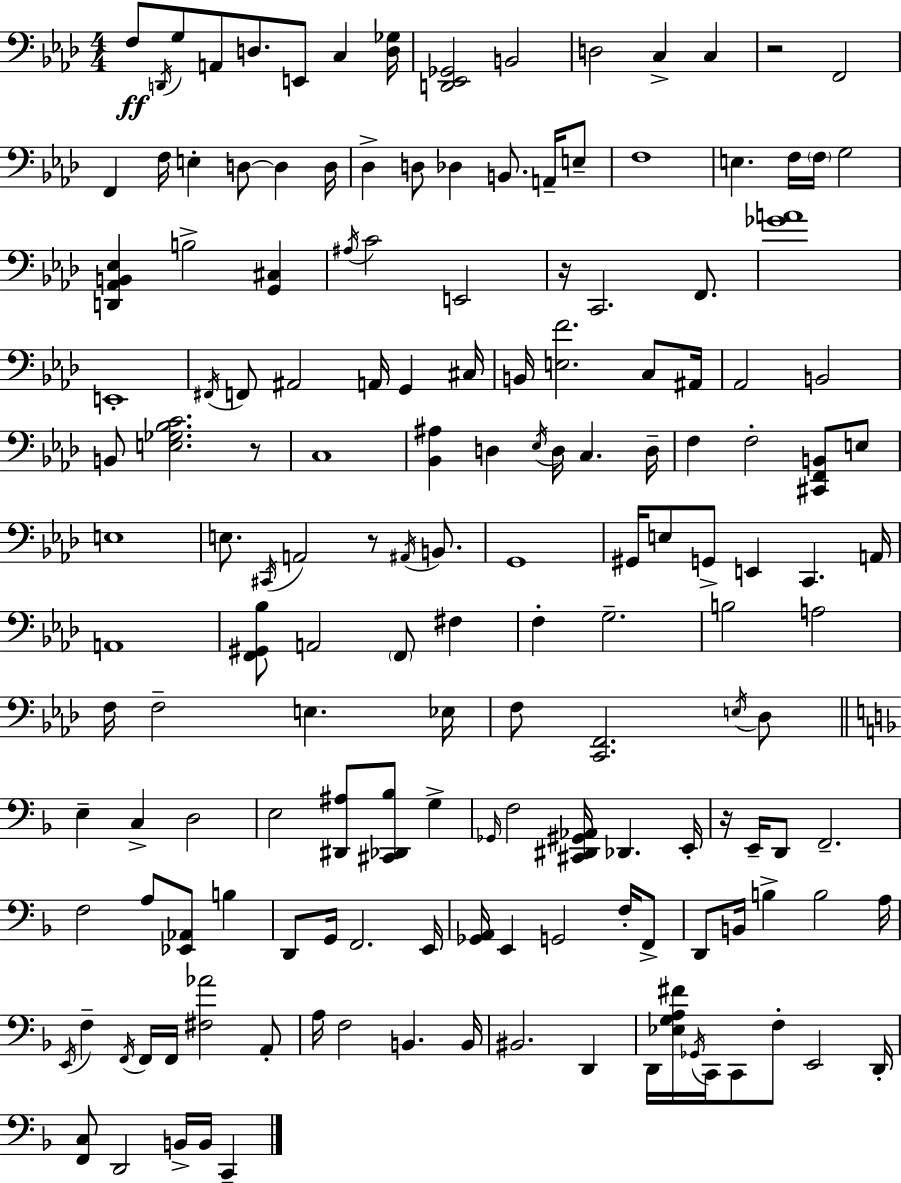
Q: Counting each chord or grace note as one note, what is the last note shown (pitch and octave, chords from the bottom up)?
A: C2